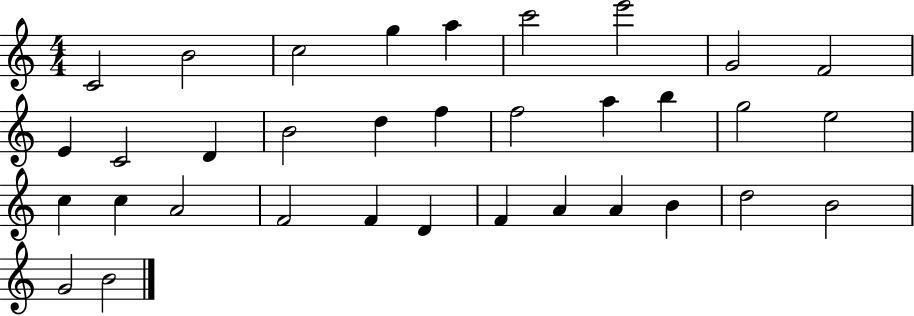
C4/h B4/h C5/h G5/q A5/q C6/h E6/h G4/h F4/h E4/q C4/h D4/q B4/h D5/q F5/q F5/h A5/q B5/q G5/h E5/h C5/q C5/q A4/h F4/h F4/q D4/q F4/q A4/q A4/q B4/q D5/h B4/h G4/h B4/h